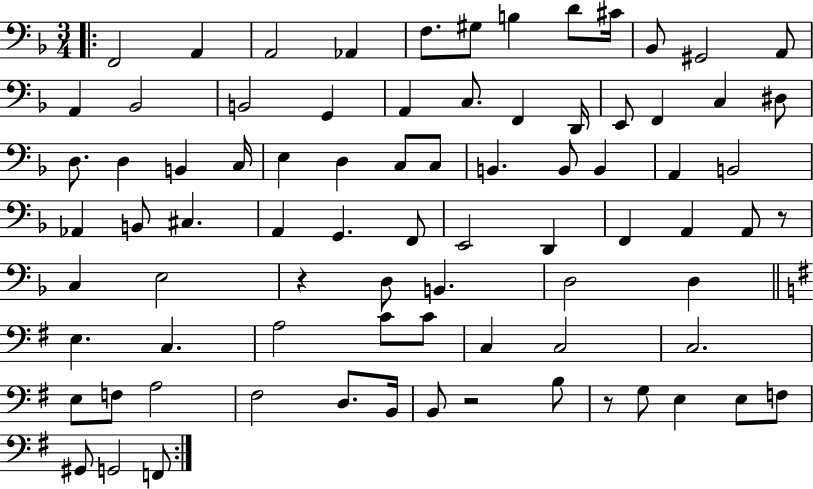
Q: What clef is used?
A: bass